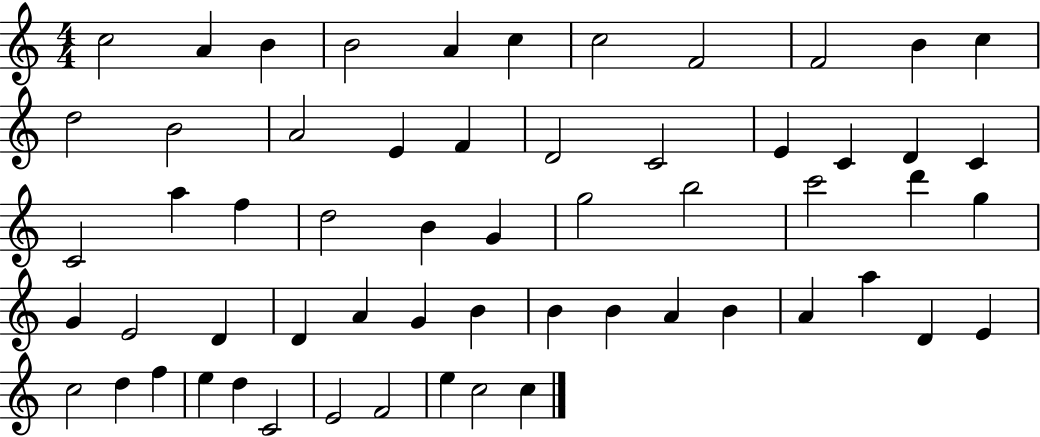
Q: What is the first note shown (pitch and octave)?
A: C5